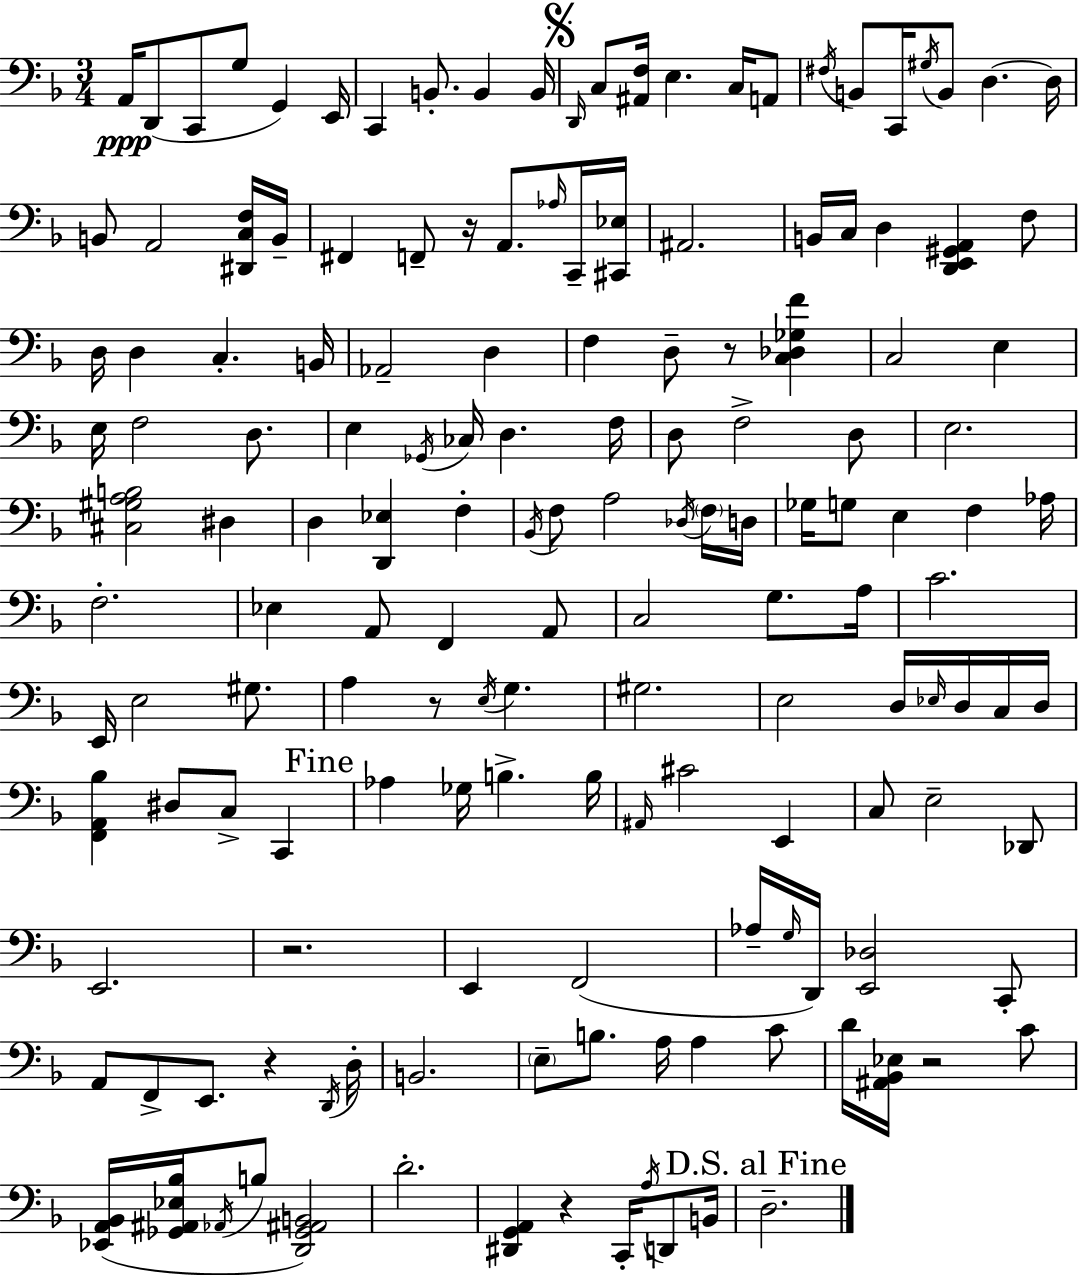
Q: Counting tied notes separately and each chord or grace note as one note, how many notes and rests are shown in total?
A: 155